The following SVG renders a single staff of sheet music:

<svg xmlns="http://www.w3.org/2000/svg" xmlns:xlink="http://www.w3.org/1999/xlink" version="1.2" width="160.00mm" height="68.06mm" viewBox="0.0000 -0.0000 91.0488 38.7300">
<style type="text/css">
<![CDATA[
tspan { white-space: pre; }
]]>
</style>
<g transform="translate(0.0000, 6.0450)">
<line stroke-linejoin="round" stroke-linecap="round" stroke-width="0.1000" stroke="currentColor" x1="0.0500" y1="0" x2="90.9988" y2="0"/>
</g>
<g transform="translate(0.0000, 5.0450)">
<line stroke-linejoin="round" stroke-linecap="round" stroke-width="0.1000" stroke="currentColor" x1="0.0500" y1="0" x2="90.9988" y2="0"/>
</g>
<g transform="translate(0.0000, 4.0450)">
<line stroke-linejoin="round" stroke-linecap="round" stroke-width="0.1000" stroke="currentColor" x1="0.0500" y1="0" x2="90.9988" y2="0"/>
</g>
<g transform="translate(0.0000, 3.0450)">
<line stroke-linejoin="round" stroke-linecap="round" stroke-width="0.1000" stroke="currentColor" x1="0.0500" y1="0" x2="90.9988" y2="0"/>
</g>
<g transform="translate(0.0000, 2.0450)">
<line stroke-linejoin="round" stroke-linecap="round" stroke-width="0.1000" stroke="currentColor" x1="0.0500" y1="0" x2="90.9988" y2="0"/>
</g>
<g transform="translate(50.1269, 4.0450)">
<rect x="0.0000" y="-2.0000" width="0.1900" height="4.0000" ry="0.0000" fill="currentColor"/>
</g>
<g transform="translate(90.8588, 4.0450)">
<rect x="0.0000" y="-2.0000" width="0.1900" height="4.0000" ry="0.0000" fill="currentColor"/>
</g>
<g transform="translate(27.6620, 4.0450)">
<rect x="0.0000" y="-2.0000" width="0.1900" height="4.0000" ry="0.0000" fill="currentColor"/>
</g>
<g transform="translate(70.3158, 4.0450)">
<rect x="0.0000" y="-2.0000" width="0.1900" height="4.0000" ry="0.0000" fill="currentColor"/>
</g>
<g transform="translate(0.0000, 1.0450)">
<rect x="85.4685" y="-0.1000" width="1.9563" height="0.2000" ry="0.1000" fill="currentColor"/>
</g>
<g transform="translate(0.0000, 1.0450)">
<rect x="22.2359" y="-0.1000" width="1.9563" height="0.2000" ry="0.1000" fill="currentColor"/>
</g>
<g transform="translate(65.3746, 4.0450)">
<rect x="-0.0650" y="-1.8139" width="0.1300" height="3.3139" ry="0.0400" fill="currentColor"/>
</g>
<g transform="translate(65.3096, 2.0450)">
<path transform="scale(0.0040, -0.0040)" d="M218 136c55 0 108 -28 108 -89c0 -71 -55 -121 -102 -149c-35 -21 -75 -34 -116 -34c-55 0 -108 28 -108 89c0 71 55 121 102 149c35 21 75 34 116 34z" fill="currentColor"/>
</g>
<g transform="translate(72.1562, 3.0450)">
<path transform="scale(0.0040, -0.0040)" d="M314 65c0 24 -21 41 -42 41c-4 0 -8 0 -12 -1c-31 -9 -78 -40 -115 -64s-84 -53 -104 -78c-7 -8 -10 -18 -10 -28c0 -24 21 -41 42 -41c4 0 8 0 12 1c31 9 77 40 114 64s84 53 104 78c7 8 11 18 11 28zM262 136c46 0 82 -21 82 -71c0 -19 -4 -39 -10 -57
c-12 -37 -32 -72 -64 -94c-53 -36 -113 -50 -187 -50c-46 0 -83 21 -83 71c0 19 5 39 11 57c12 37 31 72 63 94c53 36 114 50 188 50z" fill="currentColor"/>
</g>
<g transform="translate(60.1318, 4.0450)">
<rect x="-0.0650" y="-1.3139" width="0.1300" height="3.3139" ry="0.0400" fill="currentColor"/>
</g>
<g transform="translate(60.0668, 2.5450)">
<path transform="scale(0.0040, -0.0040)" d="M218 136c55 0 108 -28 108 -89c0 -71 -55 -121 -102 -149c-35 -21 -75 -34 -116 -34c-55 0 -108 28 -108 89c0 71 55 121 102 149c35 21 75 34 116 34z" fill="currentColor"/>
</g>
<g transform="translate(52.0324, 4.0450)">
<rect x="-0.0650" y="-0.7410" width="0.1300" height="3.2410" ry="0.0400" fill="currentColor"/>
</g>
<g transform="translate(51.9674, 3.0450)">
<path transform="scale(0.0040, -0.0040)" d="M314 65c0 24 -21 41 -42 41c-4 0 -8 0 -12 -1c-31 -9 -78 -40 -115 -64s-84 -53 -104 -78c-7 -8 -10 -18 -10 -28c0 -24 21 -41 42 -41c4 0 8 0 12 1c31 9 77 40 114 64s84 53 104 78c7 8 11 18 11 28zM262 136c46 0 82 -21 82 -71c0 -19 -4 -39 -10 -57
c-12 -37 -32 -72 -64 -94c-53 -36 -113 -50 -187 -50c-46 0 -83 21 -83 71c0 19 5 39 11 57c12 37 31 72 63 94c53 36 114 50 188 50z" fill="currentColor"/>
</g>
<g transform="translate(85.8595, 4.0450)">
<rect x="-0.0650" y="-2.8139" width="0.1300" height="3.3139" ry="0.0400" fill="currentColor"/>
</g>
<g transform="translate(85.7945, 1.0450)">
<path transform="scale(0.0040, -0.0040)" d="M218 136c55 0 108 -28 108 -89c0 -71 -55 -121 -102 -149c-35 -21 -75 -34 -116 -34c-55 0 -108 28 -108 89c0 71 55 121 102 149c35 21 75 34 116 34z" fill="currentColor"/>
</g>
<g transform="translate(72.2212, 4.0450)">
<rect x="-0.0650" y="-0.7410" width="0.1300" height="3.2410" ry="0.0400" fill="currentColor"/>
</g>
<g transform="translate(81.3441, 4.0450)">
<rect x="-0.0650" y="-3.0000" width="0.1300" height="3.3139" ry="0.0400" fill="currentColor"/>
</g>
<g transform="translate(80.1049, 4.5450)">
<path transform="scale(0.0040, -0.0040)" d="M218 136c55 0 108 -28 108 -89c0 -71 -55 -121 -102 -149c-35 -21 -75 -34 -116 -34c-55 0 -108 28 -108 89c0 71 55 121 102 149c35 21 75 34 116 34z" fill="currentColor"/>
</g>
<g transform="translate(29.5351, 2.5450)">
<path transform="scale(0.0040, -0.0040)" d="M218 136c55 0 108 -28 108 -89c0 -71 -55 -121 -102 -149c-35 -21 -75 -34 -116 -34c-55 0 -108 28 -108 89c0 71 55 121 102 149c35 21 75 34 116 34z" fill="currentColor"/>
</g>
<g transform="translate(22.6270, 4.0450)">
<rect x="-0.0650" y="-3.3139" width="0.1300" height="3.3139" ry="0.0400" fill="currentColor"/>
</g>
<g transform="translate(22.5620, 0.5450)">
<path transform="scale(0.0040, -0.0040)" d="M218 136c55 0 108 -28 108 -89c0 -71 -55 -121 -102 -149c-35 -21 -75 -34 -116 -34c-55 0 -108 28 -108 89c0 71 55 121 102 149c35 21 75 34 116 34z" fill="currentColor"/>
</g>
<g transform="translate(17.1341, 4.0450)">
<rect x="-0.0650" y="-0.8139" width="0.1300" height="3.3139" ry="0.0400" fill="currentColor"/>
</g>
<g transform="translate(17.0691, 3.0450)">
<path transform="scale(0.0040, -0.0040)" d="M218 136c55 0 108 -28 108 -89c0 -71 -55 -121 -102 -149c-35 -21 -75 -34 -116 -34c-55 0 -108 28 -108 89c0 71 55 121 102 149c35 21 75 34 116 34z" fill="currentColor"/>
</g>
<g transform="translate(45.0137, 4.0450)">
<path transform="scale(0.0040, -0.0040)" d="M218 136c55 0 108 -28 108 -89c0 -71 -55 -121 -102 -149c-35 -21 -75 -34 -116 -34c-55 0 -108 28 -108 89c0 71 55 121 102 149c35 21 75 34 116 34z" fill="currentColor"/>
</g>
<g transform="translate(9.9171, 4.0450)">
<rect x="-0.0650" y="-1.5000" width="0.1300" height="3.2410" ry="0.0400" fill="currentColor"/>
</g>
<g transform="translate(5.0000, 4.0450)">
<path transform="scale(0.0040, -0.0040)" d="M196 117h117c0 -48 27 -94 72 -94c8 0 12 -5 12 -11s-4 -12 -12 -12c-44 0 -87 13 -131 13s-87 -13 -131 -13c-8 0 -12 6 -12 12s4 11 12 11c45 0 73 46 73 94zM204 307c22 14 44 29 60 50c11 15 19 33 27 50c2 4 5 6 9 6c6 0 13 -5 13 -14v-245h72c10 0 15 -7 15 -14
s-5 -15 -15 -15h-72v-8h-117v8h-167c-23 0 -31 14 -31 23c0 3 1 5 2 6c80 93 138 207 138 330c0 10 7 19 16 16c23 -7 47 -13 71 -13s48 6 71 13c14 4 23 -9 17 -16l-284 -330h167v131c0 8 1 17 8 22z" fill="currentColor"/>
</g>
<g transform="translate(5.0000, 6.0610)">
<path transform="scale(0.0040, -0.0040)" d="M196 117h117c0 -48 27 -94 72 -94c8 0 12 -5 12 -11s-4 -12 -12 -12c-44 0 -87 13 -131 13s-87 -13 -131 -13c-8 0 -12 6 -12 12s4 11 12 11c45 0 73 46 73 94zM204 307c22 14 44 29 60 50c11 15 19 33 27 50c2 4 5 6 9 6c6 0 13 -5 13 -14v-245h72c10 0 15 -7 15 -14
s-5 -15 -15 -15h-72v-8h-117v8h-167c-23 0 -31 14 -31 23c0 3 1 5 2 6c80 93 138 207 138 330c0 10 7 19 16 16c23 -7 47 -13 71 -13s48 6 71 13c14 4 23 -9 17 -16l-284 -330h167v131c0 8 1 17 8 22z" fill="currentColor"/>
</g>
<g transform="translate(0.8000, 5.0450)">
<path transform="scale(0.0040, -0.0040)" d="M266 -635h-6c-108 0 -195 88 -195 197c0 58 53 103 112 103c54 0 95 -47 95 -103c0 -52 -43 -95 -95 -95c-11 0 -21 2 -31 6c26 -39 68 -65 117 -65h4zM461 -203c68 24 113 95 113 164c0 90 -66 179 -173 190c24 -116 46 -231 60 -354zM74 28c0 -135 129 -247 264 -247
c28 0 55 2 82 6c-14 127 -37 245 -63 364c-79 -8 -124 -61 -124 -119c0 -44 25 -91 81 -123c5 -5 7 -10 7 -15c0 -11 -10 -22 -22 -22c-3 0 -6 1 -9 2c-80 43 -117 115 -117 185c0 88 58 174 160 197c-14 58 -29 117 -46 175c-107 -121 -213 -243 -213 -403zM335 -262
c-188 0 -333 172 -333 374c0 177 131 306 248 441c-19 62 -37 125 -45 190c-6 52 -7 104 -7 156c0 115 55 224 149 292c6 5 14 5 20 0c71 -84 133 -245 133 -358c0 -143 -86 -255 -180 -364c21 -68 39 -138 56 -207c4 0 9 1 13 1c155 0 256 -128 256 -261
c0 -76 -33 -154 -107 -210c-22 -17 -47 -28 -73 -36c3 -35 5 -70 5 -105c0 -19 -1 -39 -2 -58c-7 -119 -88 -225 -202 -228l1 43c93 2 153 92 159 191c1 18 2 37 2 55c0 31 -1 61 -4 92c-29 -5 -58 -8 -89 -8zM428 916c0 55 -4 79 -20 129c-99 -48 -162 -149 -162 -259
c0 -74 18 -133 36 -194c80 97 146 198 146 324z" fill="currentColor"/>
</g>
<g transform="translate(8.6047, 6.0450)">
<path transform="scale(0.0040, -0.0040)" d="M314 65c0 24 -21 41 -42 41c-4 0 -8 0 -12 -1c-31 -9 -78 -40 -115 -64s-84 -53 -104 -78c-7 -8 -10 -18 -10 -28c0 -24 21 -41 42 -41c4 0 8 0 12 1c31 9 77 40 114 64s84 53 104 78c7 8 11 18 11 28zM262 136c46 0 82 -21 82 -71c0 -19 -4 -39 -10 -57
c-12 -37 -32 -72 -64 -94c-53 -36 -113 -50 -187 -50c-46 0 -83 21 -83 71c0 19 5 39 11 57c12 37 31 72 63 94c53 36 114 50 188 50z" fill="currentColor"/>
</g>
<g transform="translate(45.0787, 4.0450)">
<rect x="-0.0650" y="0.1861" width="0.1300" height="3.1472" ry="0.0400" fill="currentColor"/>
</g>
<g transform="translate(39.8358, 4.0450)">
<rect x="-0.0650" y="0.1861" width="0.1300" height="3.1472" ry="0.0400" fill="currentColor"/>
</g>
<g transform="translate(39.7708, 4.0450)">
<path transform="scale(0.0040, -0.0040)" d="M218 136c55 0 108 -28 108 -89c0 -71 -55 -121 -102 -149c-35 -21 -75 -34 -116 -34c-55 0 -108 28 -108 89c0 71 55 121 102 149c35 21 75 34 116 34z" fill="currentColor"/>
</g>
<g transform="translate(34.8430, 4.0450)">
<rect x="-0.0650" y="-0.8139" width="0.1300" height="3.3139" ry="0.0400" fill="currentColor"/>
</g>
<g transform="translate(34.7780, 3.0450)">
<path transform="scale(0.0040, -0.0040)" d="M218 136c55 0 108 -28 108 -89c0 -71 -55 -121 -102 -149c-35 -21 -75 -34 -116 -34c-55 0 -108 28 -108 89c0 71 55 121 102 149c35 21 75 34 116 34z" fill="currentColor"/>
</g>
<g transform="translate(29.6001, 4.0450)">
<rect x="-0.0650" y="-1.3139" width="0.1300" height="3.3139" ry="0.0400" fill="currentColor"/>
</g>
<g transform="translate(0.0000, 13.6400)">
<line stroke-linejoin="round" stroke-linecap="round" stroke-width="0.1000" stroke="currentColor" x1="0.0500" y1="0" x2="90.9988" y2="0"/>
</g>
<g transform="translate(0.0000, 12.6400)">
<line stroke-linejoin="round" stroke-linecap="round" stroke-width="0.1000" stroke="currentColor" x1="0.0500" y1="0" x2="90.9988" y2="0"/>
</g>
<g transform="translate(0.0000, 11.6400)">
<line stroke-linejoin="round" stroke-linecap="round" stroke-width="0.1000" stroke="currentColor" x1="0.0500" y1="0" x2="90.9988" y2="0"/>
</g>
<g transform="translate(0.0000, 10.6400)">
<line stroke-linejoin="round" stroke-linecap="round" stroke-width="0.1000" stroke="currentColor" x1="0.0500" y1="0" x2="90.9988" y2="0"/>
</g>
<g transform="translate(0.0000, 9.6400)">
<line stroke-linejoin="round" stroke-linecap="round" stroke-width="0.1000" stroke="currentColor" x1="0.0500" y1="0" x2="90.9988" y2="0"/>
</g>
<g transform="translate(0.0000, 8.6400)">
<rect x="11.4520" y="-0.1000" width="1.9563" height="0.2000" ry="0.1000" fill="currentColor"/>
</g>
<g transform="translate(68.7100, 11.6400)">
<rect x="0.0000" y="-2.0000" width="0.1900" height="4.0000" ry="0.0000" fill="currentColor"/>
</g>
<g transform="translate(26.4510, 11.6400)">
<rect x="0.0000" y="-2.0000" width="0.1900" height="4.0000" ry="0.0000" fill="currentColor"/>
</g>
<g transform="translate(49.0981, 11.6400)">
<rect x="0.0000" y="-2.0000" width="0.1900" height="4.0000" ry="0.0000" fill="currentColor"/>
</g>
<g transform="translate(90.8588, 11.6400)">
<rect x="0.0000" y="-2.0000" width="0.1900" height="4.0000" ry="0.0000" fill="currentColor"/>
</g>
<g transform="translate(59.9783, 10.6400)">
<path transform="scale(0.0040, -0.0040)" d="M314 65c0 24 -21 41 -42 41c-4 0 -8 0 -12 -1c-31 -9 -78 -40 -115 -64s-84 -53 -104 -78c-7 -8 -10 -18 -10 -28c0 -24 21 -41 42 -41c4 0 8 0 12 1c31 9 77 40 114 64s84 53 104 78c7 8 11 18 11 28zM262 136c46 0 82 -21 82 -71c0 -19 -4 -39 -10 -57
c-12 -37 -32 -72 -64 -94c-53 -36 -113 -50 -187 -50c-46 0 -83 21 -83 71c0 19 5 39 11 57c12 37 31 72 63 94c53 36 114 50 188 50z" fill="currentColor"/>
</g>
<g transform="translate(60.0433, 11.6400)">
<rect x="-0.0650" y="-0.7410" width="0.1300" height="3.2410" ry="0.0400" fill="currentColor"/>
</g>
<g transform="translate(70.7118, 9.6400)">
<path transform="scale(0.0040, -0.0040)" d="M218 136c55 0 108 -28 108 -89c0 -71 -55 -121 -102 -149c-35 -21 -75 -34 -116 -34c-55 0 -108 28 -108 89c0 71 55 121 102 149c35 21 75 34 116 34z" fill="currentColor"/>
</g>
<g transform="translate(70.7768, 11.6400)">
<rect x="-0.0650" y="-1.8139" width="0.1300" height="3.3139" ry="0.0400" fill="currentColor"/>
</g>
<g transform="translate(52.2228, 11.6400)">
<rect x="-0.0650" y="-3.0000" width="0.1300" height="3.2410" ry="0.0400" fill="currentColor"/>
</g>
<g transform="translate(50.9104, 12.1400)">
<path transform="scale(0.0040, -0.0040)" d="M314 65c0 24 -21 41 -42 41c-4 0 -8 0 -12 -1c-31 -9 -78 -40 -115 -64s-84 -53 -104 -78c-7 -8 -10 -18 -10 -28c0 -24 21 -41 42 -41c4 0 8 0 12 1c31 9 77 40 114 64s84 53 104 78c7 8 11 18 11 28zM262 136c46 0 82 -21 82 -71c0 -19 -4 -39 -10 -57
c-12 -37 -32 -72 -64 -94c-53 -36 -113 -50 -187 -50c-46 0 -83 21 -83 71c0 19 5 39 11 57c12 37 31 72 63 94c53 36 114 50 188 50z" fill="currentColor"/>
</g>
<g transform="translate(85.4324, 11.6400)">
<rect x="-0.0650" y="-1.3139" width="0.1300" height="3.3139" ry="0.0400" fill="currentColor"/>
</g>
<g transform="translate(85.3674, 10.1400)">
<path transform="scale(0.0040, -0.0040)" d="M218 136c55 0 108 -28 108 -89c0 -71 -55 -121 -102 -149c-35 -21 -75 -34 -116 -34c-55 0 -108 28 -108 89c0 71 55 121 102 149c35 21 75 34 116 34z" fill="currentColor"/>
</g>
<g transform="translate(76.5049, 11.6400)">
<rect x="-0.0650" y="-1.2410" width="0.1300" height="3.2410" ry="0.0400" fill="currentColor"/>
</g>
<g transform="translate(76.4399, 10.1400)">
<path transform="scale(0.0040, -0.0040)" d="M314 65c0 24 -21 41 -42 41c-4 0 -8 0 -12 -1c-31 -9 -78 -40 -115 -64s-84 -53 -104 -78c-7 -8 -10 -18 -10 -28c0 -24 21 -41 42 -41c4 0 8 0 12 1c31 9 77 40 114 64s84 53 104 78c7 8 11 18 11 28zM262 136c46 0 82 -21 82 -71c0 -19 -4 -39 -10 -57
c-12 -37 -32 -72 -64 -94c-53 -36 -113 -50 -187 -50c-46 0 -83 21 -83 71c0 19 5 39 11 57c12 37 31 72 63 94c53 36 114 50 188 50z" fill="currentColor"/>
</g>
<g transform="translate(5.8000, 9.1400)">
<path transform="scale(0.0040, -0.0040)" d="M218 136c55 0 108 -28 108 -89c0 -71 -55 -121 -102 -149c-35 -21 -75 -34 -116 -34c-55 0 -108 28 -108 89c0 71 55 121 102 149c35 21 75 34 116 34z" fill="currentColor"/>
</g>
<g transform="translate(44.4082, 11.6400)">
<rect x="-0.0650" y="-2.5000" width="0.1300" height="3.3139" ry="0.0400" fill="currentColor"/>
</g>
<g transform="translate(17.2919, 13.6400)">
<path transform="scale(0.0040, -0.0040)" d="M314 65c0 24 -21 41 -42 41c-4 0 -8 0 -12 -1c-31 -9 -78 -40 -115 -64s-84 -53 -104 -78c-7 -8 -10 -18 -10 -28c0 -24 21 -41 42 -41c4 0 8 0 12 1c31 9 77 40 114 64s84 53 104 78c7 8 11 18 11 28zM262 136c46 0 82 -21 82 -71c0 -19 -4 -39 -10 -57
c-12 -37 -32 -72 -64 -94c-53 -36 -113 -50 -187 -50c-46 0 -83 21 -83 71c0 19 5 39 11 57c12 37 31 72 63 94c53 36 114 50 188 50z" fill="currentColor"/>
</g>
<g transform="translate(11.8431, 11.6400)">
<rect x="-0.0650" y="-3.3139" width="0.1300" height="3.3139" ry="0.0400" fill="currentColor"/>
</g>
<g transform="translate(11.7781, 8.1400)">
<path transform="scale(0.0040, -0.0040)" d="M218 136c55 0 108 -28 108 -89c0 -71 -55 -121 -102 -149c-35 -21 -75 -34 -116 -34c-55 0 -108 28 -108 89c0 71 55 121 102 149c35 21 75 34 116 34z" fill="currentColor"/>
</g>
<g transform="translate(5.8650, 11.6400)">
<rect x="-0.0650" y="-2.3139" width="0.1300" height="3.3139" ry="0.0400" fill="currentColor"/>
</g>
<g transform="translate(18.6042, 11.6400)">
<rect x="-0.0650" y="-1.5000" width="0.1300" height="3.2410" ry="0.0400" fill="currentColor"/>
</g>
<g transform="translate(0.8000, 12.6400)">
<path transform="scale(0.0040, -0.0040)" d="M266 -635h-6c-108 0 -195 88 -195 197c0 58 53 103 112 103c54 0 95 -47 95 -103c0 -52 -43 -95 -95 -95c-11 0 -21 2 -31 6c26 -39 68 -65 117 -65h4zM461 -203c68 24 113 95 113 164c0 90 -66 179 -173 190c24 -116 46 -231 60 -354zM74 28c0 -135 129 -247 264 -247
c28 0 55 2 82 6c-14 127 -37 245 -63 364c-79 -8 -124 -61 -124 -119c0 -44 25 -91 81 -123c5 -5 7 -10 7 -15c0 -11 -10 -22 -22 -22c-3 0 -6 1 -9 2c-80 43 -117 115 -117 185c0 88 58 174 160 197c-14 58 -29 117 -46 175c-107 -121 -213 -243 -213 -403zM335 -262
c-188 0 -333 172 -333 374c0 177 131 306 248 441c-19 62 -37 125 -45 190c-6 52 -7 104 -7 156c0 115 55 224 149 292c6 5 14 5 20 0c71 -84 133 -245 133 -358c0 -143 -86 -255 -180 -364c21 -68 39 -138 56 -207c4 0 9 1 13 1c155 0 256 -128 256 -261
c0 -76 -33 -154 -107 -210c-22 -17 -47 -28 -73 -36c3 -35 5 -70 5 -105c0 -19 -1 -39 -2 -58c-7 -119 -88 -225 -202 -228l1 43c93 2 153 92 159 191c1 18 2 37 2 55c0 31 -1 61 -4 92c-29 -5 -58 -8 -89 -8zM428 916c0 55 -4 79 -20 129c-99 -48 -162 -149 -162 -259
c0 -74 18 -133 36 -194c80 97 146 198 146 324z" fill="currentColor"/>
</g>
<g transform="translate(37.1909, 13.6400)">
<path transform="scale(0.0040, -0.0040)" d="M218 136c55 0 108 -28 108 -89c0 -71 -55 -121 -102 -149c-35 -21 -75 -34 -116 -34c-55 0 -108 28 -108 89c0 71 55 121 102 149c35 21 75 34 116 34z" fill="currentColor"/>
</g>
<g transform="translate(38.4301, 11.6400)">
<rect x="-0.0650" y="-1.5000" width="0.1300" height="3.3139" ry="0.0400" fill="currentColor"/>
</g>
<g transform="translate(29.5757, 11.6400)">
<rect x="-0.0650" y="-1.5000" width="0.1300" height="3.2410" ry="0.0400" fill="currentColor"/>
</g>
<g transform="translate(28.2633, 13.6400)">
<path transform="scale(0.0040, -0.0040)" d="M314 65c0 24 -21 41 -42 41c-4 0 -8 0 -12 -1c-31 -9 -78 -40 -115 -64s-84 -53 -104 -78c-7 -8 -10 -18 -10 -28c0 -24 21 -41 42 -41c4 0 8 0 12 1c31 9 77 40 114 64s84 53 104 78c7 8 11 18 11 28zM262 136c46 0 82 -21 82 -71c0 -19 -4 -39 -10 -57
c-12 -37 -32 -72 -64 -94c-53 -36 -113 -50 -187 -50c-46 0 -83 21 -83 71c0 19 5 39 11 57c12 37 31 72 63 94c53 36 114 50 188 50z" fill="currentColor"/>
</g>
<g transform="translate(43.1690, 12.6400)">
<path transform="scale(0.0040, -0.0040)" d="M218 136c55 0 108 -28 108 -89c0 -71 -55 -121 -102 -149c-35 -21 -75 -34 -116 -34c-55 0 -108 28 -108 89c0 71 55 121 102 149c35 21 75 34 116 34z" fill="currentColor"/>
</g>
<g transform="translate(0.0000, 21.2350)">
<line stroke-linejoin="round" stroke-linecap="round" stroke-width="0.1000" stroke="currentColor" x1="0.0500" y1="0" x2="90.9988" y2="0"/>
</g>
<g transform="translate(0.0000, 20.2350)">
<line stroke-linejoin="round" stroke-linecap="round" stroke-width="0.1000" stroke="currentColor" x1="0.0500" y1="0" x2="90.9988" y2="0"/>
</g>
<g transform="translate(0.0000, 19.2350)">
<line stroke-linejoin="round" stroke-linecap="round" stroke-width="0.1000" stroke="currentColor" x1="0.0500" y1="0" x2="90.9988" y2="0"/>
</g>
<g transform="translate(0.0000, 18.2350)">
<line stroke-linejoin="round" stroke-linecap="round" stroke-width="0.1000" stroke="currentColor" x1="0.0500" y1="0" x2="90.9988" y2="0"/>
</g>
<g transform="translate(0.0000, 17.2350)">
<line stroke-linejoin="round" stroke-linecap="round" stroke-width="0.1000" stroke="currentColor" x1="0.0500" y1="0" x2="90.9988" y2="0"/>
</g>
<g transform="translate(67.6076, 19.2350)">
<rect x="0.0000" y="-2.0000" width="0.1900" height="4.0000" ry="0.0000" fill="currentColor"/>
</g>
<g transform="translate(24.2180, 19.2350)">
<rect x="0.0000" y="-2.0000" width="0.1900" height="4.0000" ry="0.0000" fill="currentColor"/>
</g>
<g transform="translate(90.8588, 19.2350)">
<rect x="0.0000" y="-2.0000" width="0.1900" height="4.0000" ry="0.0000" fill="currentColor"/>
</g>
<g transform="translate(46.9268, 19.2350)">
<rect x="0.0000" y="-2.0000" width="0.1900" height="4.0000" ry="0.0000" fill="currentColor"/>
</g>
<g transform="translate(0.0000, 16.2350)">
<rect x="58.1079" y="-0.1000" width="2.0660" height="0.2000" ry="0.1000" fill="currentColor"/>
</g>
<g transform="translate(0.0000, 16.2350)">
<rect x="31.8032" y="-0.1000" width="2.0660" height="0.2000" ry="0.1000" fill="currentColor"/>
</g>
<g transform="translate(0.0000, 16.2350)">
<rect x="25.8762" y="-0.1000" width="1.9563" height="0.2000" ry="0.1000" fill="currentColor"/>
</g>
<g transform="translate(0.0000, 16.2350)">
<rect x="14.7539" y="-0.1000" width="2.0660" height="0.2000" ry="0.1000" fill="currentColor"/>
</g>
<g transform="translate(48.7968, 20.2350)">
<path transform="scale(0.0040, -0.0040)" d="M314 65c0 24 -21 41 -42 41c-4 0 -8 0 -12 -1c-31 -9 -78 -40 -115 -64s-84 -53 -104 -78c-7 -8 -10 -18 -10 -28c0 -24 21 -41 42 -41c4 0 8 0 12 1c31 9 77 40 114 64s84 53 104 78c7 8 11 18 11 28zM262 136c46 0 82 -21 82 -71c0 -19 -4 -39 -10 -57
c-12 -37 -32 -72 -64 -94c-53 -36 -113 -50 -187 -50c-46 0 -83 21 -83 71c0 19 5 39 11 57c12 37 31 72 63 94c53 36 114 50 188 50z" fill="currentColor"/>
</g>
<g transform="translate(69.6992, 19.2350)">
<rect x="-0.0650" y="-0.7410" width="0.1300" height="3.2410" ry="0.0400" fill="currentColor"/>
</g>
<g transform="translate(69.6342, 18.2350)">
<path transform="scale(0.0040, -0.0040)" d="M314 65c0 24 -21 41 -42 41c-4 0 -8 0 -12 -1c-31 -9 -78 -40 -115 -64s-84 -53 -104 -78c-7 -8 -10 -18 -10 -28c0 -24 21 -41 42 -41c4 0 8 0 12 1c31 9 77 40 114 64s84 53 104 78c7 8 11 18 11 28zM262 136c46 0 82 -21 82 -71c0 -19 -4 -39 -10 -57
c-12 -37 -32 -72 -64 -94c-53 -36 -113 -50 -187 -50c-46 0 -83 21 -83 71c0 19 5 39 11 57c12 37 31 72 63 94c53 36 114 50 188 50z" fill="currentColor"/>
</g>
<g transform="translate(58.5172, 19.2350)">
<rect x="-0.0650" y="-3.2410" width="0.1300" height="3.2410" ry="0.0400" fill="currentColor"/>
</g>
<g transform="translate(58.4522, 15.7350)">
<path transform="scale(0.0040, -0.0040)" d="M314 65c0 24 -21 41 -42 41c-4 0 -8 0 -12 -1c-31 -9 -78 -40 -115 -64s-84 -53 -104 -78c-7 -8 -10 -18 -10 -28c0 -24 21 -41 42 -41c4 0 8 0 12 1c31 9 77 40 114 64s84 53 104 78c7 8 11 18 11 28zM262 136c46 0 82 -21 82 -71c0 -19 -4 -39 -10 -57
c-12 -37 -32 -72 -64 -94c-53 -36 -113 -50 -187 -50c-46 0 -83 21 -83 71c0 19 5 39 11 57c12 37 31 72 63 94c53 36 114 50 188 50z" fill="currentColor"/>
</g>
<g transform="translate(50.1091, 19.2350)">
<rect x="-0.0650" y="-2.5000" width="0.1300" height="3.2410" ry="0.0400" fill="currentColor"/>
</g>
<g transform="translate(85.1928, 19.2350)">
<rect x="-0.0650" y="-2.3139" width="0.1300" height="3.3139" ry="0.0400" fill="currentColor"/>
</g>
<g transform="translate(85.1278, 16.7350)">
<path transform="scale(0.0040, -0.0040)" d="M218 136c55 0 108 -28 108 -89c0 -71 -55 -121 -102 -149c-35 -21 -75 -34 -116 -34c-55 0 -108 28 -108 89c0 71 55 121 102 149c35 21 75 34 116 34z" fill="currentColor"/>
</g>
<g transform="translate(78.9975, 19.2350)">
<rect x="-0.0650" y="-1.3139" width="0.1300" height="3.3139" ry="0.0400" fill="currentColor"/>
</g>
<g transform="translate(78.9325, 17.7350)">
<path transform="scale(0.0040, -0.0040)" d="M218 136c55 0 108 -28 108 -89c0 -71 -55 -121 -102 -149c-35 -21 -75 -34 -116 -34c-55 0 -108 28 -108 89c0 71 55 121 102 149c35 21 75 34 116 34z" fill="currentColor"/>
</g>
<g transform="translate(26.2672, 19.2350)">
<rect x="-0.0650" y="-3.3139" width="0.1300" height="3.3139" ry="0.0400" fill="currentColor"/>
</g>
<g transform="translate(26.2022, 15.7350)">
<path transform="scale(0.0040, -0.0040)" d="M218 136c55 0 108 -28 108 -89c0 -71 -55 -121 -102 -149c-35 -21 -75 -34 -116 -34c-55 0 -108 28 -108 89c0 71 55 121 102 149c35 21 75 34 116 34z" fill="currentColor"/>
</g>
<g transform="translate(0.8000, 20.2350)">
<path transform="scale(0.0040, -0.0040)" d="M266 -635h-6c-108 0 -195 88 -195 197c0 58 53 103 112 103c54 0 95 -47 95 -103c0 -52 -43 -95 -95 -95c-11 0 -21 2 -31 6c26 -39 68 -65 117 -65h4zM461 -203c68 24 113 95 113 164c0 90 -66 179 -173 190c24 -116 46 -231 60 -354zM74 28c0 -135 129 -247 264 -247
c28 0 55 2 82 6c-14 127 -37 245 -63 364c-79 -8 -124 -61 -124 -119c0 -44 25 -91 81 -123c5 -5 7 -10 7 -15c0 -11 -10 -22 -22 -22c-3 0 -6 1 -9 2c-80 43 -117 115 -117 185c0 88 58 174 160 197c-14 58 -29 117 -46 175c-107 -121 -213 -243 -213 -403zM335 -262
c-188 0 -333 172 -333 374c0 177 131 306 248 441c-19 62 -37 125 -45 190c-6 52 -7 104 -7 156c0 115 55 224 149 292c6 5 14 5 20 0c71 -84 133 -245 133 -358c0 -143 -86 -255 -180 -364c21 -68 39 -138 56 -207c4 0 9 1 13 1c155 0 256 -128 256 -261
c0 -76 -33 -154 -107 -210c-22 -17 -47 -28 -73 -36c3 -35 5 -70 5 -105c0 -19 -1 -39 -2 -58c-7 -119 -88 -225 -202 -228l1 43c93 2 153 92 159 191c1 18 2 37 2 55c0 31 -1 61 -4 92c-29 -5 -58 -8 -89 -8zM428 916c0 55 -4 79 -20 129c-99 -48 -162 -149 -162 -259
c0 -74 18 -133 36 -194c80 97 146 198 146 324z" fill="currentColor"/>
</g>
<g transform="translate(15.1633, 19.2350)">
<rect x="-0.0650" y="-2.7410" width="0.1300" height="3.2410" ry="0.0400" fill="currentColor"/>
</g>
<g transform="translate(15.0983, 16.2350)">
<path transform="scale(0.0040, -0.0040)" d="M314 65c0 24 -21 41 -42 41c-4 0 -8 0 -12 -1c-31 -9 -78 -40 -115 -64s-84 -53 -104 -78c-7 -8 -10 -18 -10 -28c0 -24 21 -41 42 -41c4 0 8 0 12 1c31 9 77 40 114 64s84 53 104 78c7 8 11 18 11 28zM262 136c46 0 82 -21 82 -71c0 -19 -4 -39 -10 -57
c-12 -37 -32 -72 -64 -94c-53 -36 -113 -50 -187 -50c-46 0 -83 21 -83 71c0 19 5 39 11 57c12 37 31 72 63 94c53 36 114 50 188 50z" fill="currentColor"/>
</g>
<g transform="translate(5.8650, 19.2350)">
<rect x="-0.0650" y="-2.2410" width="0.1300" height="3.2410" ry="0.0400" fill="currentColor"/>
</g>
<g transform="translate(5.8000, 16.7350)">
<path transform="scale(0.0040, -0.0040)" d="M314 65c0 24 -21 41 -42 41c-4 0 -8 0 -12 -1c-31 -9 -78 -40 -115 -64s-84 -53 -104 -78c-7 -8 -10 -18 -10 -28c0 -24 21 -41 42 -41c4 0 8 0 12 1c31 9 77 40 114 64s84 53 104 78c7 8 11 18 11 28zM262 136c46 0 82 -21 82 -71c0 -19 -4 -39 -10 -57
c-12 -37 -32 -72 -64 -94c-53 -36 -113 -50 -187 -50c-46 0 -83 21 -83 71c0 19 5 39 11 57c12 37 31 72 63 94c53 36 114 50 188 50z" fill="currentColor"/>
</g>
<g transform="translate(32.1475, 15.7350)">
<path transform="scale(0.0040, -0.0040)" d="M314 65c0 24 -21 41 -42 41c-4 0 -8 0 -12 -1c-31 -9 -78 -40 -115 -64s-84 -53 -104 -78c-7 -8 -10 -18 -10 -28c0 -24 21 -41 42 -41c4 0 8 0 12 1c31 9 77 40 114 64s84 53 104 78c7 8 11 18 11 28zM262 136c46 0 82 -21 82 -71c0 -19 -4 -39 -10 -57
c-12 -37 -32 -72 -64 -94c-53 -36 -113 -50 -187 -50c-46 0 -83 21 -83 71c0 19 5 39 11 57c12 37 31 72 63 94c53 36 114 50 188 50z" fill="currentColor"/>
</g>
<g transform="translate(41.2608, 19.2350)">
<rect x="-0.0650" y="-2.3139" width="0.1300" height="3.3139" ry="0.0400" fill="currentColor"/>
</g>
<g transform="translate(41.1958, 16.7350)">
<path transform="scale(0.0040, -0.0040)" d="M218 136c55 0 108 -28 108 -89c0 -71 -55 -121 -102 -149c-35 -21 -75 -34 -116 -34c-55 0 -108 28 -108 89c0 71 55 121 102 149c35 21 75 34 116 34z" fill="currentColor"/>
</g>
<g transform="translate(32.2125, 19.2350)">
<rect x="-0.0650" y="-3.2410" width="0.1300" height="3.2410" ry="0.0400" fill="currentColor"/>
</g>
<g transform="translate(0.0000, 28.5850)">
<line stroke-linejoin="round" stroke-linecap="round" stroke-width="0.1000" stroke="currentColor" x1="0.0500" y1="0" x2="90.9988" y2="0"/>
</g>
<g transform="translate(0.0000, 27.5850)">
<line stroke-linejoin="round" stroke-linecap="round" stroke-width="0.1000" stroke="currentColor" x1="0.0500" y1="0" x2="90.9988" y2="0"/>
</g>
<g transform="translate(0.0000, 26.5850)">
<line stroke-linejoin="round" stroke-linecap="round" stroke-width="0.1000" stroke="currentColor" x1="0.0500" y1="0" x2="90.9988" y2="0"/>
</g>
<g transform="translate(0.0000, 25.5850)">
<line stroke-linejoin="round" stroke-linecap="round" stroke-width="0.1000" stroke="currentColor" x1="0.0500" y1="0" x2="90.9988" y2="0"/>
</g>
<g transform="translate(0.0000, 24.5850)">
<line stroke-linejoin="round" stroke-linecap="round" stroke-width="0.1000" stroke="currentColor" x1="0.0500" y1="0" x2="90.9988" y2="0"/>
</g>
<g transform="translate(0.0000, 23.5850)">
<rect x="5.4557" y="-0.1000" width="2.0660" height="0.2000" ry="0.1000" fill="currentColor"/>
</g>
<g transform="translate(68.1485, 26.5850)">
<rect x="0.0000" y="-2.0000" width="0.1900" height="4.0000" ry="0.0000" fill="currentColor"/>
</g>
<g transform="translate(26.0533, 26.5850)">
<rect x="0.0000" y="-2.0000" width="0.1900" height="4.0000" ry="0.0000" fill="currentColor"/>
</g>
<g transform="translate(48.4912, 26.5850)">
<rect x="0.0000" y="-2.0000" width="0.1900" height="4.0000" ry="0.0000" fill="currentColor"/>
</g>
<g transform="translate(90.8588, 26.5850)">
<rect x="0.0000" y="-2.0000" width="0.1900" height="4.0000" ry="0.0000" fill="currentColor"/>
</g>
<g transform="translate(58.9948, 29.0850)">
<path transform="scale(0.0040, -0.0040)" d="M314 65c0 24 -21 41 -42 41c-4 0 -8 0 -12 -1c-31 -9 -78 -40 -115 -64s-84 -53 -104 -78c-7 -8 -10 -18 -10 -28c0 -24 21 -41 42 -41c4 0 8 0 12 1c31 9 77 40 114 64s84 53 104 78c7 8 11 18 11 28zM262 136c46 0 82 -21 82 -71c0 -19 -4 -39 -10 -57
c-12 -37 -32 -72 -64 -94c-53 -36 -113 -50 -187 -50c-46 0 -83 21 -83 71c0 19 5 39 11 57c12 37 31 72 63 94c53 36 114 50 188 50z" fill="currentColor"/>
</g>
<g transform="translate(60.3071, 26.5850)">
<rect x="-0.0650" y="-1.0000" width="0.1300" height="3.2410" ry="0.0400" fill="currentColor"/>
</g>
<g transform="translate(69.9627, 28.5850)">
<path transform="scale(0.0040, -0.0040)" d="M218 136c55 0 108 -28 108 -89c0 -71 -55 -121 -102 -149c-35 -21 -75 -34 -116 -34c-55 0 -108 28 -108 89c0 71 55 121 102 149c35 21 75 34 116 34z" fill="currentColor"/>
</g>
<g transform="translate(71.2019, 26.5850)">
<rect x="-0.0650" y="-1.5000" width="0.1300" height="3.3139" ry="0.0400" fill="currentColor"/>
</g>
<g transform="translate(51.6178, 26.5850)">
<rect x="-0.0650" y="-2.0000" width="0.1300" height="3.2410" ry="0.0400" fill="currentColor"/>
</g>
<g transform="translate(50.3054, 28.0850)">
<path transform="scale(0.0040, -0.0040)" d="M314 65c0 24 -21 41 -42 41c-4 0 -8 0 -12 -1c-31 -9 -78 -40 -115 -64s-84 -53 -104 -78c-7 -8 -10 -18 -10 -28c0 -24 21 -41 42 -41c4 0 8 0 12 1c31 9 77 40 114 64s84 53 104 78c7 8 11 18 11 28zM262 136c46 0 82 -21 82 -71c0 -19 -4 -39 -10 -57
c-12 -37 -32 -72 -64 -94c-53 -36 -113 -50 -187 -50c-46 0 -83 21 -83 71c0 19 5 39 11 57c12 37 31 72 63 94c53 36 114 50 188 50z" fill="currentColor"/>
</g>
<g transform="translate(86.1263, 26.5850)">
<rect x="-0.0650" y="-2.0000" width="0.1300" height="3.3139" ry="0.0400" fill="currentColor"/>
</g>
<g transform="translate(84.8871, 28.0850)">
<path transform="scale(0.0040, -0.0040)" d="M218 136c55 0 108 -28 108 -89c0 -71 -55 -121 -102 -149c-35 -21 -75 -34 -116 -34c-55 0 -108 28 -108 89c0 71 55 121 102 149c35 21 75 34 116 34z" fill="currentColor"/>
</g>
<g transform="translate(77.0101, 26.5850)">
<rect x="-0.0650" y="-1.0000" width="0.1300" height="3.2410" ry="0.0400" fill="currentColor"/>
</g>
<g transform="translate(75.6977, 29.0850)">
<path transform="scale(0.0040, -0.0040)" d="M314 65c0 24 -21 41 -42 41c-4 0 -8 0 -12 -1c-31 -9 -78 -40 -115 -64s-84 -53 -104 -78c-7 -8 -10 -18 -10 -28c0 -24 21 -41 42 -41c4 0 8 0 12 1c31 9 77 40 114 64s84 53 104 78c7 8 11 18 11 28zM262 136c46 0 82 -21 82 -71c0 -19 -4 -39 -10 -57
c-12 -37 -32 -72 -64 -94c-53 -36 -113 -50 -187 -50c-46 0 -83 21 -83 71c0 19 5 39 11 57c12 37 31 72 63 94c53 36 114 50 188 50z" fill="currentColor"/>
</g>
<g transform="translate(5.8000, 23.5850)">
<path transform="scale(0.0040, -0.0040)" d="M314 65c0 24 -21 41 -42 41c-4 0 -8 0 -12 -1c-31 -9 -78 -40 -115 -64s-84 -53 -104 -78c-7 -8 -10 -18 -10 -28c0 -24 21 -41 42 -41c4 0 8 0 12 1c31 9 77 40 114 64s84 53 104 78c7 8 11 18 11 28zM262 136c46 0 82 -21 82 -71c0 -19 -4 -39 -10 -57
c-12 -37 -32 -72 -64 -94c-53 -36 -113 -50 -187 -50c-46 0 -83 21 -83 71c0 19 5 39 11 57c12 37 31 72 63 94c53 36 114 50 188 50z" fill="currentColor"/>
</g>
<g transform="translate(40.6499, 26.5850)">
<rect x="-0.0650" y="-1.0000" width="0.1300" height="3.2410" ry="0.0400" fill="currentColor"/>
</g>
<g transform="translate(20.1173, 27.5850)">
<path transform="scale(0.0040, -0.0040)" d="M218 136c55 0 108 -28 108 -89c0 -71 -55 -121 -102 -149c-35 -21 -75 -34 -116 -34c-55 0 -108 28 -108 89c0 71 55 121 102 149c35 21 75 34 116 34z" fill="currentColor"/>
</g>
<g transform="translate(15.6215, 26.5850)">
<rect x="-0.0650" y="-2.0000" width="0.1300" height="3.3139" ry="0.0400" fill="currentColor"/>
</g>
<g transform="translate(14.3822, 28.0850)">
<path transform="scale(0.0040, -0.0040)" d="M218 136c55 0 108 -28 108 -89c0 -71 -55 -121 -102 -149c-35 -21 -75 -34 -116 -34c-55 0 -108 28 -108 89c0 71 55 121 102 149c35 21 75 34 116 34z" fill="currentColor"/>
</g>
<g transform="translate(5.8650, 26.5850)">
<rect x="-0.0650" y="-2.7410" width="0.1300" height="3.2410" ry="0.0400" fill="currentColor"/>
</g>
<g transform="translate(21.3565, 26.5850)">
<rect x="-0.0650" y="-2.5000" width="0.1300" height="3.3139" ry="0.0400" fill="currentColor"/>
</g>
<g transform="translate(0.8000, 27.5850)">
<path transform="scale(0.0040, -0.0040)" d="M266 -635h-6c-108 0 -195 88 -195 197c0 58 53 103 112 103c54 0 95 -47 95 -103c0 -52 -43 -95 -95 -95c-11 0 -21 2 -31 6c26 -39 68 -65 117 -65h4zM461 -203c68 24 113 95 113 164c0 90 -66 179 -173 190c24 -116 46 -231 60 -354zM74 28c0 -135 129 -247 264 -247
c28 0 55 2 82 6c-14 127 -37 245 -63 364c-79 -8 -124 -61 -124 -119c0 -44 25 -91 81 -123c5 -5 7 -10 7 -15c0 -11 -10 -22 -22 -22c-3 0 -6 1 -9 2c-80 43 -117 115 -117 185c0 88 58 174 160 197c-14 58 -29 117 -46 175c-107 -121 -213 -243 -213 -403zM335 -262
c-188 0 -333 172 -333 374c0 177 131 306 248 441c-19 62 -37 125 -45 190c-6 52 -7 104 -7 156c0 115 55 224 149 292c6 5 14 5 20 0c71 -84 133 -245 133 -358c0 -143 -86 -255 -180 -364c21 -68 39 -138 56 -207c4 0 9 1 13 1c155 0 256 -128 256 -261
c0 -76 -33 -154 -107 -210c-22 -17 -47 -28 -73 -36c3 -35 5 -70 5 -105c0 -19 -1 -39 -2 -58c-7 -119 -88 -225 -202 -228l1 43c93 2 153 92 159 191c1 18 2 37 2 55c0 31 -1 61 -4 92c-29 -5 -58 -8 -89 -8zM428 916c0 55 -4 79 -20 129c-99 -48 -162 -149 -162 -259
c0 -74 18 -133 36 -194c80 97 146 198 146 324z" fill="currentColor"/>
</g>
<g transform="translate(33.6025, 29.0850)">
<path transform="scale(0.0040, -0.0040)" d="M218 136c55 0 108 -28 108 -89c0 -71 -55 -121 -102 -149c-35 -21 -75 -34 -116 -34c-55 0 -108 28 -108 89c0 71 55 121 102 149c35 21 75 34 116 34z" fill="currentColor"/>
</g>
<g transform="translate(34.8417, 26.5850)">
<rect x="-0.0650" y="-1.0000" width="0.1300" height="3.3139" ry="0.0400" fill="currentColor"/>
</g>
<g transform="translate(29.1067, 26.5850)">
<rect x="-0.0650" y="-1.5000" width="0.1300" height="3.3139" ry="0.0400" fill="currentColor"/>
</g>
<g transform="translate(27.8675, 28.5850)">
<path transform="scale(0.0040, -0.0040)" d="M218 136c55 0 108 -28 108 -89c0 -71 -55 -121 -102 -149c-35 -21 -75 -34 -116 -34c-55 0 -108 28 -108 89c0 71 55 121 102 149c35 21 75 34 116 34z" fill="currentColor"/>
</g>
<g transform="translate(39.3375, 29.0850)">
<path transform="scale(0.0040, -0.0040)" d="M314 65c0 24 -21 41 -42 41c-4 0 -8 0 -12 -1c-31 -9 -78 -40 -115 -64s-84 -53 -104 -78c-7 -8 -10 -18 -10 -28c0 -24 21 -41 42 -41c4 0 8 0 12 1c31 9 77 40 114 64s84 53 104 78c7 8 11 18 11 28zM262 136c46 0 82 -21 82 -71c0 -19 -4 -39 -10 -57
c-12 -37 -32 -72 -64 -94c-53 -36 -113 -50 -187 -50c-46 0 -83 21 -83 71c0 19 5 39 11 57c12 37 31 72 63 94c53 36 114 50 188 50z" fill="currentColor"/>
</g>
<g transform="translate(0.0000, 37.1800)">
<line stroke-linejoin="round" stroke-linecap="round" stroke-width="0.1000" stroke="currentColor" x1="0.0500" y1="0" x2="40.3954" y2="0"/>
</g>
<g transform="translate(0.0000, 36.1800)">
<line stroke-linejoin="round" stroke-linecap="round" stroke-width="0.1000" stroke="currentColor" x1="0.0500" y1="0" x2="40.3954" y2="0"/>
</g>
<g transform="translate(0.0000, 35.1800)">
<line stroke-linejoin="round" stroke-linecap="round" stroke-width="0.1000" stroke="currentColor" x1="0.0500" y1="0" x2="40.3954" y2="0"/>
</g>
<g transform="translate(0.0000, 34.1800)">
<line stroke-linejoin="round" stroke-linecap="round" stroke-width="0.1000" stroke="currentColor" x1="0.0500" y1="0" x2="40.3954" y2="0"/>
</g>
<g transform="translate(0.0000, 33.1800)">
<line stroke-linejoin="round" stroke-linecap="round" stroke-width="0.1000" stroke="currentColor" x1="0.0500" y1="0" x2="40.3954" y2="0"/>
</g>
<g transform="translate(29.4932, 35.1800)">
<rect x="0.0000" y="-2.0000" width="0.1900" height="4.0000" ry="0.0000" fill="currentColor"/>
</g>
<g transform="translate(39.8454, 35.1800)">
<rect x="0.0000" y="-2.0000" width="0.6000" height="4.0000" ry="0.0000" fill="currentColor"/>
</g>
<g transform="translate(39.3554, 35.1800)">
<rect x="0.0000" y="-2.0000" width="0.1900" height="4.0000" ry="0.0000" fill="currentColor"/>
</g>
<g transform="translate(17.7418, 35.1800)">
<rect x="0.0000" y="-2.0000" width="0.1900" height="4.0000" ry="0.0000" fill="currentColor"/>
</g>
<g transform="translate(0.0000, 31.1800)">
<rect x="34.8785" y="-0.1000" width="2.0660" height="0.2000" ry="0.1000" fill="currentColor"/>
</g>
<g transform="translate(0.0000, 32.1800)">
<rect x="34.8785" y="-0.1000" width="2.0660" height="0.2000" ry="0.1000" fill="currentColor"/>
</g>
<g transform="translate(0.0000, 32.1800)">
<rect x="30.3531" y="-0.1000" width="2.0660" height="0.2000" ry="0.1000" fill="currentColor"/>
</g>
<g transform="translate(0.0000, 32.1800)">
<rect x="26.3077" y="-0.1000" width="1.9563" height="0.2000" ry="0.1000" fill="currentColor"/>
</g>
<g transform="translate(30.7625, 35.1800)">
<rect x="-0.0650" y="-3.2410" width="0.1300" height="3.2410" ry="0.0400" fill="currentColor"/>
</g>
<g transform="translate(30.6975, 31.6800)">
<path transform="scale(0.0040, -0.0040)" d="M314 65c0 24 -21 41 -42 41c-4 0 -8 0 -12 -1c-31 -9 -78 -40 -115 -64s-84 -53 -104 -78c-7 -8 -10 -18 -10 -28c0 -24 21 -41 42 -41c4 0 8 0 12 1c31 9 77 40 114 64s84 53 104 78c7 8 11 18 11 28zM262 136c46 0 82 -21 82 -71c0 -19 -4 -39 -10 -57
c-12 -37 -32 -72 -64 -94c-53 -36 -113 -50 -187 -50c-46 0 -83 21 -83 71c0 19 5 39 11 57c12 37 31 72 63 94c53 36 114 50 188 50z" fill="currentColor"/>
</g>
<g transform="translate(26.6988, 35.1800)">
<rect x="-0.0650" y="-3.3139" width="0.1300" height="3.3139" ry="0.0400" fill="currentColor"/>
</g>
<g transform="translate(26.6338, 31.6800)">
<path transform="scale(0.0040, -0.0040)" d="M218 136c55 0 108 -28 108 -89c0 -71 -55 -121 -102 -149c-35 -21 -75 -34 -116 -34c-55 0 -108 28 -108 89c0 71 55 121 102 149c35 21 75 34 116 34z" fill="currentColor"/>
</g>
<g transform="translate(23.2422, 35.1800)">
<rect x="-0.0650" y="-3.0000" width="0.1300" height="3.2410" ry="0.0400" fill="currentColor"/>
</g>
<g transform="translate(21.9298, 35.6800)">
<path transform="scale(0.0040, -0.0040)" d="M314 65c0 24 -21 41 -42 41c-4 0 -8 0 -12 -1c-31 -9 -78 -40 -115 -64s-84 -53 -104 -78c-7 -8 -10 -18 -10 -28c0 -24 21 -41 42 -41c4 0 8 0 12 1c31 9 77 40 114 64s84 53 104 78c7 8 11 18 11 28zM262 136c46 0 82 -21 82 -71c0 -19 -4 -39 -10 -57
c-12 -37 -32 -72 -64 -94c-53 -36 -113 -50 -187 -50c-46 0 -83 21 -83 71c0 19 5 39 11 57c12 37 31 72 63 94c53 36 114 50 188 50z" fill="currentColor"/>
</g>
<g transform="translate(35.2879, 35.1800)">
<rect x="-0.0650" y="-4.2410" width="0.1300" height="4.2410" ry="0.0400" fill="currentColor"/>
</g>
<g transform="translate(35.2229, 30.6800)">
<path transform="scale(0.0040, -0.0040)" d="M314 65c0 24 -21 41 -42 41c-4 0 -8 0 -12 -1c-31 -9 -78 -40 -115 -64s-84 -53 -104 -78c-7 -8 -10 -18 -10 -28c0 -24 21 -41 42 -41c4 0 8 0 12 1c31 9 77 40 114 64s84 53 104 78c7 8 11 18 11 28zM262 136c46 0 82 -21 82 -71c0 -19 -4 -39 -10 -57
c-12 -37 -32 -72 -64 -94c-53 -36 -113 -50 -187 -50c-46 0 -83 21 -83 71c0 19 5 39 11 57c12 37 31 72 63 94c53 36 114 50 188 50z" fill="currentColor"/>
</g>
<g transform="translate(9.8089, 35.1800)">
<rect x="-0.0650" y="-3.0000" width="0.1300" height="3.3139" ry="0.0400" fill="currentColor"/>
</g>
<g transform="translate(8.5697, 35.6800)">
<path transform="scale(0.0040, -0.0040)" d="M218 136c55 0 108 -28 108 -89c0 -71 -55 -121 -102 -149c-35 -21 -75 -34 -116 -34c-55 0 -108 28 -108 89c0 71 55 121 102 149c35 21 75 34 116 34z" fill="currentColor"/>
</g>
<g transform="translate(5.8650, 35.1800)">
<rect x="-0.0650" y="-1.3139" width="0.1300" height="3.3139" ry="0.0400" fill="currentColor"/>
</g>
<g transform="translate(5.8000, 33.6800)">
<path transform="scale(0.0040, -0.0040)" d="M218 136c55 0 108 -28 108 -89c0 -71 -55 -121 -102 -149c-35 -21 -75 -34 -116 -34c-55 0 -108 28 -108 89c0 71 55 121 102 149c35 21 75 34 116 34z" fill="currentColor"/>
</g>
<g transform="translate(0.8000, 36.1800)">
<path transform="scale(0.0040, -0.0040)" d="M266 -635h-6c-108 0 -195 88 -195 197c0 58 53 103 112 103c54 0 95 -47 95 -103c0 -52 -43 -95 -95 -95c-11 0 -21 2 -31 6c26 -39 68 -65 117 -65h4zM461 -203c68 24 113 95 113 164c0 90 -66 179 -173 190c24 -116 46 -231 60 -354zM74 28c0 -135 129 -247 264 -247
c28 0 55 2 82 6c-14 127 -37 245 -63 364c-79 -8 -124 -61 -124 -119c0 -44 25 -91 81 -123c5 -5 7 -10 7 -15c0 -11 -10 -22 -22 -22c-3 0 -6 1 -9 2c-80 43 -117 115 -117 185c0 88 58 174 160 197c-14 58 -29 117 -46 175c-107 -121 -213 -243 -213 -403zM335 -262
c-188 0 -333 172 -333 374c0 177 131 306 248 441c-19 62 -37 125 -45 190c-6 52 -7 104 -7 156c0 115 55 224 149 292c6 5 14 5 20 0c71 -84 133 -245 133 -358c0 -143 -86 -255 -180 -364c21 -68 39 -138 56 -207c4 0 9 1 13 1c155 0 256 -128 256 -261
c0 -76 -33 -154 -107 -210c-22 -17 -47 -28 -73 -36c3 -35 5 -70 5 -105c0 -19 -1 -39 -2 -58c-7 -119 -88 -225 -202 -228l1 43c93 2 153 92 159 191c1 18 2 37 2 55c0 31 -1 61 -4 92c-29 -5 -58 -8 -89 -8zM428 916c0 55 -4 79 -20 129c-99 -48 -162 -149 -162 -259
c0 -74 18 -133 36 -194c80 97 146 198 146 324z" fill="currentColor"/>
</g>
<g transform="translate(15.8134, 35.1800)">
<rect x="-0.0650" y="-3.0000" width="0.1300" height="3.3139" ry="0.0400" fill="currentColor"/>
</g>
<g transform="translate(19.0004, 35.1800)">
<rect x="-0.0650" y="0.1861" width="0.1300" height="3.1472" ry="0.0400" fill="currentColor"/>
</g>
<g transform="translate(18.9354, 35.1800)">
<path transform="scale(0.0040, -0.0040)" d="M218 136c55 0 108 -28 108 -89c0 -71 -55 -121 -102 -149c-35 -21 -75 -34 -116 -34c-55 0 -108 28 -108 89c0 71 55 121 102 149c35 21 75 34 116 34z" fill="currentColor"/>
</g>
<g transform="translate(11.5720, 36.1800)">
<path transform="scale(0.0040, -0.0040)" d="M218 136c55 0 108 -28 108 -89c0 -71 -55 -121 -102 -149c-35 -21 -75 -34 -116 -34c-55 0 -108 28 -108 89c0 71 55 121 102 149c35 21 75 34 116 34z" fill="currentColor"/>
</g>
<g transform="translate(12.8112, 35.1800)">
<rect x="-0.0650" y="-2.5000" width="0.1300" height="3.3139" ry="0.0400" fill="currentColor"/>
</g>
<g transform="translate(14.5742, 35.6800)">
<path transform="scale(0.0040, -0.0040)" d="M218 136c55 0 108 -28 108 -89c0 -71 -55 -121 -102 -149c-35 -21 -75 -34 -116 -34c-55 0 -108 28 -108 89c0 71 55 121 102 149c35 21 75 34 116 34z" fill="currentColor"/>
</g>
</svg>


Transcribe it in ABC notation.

X:1
T:
M:4/4
L:1/8
K:C
E4 d2 b2 | e2 d2 B2 B2 | d4 e2 f2 | d4 A2 a2 |
g2 b2 E4 | E4 E2 G2 | A4 d4 | f2 e4 e2 |
g4 a4 | b2 b4 g2 | G4 b4 | d4 e2 g2 |
a4 F2 G2 | E2 D2 D4 | F4 D4 | E2 D4 F2 |
e2 A2 G2 A2 | B2 A4 b2 | b4 d'4 |]